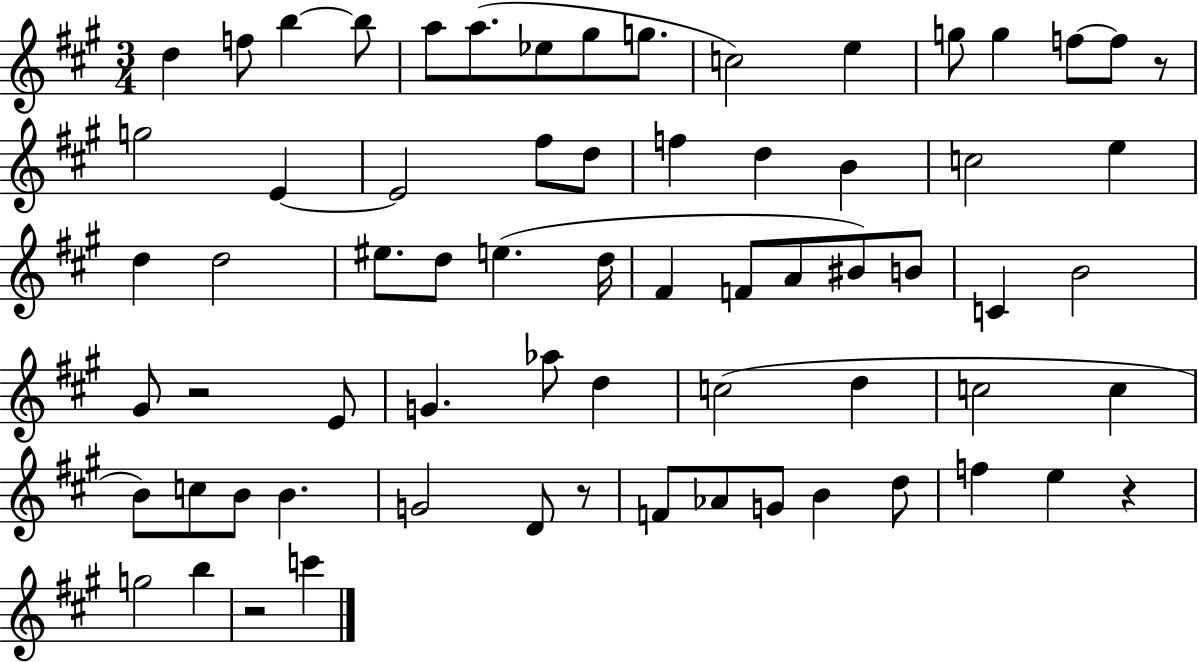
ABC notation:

X:1
T:
M:3/4
L:1/8
K:A
d2 =f b2- b | a (a3/2 _e g =g3/2 | =c4) e2 | =g =g2 =f- =f z |
=g4 E2- | E4 f d | =f2 d2 B2 | =c4 e2 |
d2 d4 | ^e3/2 d (=e3 d/2 | F2 =F A ^B) =B | =C2 B4 |
G z4 E | =G3 _a d2 | (=c4 d2 | =c4 =c2 |
B) =c B B3 | =G4 D z | =F _A =G B2 d | =f2 e2 z2 |
=g4 b2 | z4 =c'2 |]